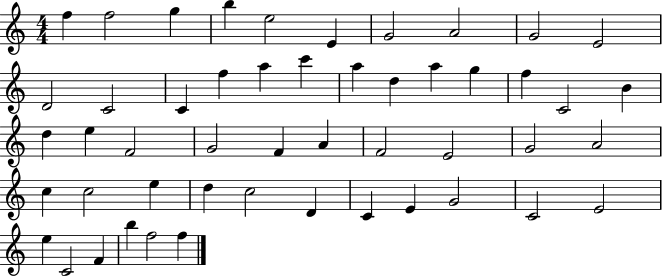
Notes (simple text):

F5/q F5/h G5/q B5/q E5/h E4/q G4/h A4/h G4/h E4/h D4/h C4/h C4/q F5/q A5/q C6/q A5/q D5/q A5/q G5/q F5/q C4/h B4/q D5/q E5/q F4/h G4/h F4/q A4/q F4/h E4/h G4/h A4/h C5/q C5/h E5/q D5/q C5/h D4/q C4/q E4/q G4/h C4/h E4/h E5/q C4/h F4/q B5/q F5/h F5/q